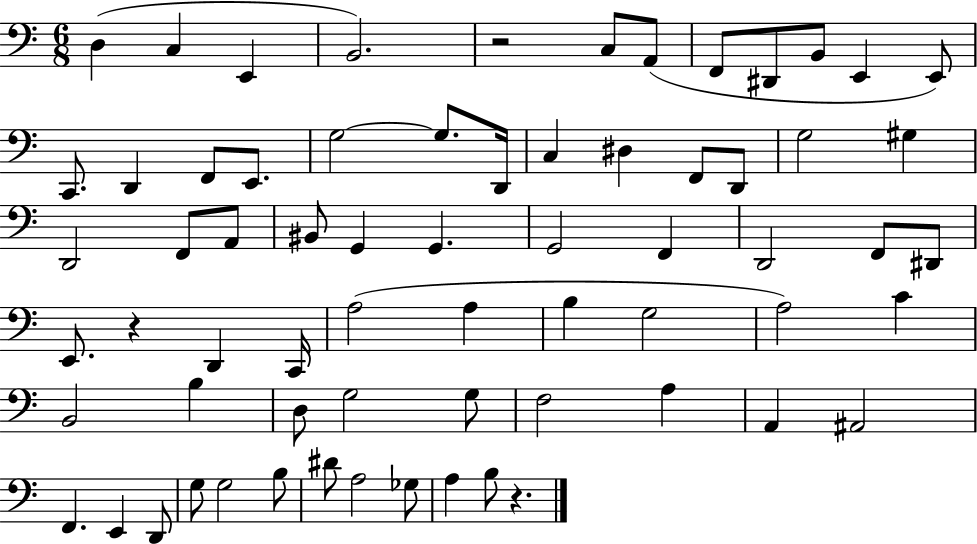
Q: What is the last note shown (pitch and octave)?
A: B3